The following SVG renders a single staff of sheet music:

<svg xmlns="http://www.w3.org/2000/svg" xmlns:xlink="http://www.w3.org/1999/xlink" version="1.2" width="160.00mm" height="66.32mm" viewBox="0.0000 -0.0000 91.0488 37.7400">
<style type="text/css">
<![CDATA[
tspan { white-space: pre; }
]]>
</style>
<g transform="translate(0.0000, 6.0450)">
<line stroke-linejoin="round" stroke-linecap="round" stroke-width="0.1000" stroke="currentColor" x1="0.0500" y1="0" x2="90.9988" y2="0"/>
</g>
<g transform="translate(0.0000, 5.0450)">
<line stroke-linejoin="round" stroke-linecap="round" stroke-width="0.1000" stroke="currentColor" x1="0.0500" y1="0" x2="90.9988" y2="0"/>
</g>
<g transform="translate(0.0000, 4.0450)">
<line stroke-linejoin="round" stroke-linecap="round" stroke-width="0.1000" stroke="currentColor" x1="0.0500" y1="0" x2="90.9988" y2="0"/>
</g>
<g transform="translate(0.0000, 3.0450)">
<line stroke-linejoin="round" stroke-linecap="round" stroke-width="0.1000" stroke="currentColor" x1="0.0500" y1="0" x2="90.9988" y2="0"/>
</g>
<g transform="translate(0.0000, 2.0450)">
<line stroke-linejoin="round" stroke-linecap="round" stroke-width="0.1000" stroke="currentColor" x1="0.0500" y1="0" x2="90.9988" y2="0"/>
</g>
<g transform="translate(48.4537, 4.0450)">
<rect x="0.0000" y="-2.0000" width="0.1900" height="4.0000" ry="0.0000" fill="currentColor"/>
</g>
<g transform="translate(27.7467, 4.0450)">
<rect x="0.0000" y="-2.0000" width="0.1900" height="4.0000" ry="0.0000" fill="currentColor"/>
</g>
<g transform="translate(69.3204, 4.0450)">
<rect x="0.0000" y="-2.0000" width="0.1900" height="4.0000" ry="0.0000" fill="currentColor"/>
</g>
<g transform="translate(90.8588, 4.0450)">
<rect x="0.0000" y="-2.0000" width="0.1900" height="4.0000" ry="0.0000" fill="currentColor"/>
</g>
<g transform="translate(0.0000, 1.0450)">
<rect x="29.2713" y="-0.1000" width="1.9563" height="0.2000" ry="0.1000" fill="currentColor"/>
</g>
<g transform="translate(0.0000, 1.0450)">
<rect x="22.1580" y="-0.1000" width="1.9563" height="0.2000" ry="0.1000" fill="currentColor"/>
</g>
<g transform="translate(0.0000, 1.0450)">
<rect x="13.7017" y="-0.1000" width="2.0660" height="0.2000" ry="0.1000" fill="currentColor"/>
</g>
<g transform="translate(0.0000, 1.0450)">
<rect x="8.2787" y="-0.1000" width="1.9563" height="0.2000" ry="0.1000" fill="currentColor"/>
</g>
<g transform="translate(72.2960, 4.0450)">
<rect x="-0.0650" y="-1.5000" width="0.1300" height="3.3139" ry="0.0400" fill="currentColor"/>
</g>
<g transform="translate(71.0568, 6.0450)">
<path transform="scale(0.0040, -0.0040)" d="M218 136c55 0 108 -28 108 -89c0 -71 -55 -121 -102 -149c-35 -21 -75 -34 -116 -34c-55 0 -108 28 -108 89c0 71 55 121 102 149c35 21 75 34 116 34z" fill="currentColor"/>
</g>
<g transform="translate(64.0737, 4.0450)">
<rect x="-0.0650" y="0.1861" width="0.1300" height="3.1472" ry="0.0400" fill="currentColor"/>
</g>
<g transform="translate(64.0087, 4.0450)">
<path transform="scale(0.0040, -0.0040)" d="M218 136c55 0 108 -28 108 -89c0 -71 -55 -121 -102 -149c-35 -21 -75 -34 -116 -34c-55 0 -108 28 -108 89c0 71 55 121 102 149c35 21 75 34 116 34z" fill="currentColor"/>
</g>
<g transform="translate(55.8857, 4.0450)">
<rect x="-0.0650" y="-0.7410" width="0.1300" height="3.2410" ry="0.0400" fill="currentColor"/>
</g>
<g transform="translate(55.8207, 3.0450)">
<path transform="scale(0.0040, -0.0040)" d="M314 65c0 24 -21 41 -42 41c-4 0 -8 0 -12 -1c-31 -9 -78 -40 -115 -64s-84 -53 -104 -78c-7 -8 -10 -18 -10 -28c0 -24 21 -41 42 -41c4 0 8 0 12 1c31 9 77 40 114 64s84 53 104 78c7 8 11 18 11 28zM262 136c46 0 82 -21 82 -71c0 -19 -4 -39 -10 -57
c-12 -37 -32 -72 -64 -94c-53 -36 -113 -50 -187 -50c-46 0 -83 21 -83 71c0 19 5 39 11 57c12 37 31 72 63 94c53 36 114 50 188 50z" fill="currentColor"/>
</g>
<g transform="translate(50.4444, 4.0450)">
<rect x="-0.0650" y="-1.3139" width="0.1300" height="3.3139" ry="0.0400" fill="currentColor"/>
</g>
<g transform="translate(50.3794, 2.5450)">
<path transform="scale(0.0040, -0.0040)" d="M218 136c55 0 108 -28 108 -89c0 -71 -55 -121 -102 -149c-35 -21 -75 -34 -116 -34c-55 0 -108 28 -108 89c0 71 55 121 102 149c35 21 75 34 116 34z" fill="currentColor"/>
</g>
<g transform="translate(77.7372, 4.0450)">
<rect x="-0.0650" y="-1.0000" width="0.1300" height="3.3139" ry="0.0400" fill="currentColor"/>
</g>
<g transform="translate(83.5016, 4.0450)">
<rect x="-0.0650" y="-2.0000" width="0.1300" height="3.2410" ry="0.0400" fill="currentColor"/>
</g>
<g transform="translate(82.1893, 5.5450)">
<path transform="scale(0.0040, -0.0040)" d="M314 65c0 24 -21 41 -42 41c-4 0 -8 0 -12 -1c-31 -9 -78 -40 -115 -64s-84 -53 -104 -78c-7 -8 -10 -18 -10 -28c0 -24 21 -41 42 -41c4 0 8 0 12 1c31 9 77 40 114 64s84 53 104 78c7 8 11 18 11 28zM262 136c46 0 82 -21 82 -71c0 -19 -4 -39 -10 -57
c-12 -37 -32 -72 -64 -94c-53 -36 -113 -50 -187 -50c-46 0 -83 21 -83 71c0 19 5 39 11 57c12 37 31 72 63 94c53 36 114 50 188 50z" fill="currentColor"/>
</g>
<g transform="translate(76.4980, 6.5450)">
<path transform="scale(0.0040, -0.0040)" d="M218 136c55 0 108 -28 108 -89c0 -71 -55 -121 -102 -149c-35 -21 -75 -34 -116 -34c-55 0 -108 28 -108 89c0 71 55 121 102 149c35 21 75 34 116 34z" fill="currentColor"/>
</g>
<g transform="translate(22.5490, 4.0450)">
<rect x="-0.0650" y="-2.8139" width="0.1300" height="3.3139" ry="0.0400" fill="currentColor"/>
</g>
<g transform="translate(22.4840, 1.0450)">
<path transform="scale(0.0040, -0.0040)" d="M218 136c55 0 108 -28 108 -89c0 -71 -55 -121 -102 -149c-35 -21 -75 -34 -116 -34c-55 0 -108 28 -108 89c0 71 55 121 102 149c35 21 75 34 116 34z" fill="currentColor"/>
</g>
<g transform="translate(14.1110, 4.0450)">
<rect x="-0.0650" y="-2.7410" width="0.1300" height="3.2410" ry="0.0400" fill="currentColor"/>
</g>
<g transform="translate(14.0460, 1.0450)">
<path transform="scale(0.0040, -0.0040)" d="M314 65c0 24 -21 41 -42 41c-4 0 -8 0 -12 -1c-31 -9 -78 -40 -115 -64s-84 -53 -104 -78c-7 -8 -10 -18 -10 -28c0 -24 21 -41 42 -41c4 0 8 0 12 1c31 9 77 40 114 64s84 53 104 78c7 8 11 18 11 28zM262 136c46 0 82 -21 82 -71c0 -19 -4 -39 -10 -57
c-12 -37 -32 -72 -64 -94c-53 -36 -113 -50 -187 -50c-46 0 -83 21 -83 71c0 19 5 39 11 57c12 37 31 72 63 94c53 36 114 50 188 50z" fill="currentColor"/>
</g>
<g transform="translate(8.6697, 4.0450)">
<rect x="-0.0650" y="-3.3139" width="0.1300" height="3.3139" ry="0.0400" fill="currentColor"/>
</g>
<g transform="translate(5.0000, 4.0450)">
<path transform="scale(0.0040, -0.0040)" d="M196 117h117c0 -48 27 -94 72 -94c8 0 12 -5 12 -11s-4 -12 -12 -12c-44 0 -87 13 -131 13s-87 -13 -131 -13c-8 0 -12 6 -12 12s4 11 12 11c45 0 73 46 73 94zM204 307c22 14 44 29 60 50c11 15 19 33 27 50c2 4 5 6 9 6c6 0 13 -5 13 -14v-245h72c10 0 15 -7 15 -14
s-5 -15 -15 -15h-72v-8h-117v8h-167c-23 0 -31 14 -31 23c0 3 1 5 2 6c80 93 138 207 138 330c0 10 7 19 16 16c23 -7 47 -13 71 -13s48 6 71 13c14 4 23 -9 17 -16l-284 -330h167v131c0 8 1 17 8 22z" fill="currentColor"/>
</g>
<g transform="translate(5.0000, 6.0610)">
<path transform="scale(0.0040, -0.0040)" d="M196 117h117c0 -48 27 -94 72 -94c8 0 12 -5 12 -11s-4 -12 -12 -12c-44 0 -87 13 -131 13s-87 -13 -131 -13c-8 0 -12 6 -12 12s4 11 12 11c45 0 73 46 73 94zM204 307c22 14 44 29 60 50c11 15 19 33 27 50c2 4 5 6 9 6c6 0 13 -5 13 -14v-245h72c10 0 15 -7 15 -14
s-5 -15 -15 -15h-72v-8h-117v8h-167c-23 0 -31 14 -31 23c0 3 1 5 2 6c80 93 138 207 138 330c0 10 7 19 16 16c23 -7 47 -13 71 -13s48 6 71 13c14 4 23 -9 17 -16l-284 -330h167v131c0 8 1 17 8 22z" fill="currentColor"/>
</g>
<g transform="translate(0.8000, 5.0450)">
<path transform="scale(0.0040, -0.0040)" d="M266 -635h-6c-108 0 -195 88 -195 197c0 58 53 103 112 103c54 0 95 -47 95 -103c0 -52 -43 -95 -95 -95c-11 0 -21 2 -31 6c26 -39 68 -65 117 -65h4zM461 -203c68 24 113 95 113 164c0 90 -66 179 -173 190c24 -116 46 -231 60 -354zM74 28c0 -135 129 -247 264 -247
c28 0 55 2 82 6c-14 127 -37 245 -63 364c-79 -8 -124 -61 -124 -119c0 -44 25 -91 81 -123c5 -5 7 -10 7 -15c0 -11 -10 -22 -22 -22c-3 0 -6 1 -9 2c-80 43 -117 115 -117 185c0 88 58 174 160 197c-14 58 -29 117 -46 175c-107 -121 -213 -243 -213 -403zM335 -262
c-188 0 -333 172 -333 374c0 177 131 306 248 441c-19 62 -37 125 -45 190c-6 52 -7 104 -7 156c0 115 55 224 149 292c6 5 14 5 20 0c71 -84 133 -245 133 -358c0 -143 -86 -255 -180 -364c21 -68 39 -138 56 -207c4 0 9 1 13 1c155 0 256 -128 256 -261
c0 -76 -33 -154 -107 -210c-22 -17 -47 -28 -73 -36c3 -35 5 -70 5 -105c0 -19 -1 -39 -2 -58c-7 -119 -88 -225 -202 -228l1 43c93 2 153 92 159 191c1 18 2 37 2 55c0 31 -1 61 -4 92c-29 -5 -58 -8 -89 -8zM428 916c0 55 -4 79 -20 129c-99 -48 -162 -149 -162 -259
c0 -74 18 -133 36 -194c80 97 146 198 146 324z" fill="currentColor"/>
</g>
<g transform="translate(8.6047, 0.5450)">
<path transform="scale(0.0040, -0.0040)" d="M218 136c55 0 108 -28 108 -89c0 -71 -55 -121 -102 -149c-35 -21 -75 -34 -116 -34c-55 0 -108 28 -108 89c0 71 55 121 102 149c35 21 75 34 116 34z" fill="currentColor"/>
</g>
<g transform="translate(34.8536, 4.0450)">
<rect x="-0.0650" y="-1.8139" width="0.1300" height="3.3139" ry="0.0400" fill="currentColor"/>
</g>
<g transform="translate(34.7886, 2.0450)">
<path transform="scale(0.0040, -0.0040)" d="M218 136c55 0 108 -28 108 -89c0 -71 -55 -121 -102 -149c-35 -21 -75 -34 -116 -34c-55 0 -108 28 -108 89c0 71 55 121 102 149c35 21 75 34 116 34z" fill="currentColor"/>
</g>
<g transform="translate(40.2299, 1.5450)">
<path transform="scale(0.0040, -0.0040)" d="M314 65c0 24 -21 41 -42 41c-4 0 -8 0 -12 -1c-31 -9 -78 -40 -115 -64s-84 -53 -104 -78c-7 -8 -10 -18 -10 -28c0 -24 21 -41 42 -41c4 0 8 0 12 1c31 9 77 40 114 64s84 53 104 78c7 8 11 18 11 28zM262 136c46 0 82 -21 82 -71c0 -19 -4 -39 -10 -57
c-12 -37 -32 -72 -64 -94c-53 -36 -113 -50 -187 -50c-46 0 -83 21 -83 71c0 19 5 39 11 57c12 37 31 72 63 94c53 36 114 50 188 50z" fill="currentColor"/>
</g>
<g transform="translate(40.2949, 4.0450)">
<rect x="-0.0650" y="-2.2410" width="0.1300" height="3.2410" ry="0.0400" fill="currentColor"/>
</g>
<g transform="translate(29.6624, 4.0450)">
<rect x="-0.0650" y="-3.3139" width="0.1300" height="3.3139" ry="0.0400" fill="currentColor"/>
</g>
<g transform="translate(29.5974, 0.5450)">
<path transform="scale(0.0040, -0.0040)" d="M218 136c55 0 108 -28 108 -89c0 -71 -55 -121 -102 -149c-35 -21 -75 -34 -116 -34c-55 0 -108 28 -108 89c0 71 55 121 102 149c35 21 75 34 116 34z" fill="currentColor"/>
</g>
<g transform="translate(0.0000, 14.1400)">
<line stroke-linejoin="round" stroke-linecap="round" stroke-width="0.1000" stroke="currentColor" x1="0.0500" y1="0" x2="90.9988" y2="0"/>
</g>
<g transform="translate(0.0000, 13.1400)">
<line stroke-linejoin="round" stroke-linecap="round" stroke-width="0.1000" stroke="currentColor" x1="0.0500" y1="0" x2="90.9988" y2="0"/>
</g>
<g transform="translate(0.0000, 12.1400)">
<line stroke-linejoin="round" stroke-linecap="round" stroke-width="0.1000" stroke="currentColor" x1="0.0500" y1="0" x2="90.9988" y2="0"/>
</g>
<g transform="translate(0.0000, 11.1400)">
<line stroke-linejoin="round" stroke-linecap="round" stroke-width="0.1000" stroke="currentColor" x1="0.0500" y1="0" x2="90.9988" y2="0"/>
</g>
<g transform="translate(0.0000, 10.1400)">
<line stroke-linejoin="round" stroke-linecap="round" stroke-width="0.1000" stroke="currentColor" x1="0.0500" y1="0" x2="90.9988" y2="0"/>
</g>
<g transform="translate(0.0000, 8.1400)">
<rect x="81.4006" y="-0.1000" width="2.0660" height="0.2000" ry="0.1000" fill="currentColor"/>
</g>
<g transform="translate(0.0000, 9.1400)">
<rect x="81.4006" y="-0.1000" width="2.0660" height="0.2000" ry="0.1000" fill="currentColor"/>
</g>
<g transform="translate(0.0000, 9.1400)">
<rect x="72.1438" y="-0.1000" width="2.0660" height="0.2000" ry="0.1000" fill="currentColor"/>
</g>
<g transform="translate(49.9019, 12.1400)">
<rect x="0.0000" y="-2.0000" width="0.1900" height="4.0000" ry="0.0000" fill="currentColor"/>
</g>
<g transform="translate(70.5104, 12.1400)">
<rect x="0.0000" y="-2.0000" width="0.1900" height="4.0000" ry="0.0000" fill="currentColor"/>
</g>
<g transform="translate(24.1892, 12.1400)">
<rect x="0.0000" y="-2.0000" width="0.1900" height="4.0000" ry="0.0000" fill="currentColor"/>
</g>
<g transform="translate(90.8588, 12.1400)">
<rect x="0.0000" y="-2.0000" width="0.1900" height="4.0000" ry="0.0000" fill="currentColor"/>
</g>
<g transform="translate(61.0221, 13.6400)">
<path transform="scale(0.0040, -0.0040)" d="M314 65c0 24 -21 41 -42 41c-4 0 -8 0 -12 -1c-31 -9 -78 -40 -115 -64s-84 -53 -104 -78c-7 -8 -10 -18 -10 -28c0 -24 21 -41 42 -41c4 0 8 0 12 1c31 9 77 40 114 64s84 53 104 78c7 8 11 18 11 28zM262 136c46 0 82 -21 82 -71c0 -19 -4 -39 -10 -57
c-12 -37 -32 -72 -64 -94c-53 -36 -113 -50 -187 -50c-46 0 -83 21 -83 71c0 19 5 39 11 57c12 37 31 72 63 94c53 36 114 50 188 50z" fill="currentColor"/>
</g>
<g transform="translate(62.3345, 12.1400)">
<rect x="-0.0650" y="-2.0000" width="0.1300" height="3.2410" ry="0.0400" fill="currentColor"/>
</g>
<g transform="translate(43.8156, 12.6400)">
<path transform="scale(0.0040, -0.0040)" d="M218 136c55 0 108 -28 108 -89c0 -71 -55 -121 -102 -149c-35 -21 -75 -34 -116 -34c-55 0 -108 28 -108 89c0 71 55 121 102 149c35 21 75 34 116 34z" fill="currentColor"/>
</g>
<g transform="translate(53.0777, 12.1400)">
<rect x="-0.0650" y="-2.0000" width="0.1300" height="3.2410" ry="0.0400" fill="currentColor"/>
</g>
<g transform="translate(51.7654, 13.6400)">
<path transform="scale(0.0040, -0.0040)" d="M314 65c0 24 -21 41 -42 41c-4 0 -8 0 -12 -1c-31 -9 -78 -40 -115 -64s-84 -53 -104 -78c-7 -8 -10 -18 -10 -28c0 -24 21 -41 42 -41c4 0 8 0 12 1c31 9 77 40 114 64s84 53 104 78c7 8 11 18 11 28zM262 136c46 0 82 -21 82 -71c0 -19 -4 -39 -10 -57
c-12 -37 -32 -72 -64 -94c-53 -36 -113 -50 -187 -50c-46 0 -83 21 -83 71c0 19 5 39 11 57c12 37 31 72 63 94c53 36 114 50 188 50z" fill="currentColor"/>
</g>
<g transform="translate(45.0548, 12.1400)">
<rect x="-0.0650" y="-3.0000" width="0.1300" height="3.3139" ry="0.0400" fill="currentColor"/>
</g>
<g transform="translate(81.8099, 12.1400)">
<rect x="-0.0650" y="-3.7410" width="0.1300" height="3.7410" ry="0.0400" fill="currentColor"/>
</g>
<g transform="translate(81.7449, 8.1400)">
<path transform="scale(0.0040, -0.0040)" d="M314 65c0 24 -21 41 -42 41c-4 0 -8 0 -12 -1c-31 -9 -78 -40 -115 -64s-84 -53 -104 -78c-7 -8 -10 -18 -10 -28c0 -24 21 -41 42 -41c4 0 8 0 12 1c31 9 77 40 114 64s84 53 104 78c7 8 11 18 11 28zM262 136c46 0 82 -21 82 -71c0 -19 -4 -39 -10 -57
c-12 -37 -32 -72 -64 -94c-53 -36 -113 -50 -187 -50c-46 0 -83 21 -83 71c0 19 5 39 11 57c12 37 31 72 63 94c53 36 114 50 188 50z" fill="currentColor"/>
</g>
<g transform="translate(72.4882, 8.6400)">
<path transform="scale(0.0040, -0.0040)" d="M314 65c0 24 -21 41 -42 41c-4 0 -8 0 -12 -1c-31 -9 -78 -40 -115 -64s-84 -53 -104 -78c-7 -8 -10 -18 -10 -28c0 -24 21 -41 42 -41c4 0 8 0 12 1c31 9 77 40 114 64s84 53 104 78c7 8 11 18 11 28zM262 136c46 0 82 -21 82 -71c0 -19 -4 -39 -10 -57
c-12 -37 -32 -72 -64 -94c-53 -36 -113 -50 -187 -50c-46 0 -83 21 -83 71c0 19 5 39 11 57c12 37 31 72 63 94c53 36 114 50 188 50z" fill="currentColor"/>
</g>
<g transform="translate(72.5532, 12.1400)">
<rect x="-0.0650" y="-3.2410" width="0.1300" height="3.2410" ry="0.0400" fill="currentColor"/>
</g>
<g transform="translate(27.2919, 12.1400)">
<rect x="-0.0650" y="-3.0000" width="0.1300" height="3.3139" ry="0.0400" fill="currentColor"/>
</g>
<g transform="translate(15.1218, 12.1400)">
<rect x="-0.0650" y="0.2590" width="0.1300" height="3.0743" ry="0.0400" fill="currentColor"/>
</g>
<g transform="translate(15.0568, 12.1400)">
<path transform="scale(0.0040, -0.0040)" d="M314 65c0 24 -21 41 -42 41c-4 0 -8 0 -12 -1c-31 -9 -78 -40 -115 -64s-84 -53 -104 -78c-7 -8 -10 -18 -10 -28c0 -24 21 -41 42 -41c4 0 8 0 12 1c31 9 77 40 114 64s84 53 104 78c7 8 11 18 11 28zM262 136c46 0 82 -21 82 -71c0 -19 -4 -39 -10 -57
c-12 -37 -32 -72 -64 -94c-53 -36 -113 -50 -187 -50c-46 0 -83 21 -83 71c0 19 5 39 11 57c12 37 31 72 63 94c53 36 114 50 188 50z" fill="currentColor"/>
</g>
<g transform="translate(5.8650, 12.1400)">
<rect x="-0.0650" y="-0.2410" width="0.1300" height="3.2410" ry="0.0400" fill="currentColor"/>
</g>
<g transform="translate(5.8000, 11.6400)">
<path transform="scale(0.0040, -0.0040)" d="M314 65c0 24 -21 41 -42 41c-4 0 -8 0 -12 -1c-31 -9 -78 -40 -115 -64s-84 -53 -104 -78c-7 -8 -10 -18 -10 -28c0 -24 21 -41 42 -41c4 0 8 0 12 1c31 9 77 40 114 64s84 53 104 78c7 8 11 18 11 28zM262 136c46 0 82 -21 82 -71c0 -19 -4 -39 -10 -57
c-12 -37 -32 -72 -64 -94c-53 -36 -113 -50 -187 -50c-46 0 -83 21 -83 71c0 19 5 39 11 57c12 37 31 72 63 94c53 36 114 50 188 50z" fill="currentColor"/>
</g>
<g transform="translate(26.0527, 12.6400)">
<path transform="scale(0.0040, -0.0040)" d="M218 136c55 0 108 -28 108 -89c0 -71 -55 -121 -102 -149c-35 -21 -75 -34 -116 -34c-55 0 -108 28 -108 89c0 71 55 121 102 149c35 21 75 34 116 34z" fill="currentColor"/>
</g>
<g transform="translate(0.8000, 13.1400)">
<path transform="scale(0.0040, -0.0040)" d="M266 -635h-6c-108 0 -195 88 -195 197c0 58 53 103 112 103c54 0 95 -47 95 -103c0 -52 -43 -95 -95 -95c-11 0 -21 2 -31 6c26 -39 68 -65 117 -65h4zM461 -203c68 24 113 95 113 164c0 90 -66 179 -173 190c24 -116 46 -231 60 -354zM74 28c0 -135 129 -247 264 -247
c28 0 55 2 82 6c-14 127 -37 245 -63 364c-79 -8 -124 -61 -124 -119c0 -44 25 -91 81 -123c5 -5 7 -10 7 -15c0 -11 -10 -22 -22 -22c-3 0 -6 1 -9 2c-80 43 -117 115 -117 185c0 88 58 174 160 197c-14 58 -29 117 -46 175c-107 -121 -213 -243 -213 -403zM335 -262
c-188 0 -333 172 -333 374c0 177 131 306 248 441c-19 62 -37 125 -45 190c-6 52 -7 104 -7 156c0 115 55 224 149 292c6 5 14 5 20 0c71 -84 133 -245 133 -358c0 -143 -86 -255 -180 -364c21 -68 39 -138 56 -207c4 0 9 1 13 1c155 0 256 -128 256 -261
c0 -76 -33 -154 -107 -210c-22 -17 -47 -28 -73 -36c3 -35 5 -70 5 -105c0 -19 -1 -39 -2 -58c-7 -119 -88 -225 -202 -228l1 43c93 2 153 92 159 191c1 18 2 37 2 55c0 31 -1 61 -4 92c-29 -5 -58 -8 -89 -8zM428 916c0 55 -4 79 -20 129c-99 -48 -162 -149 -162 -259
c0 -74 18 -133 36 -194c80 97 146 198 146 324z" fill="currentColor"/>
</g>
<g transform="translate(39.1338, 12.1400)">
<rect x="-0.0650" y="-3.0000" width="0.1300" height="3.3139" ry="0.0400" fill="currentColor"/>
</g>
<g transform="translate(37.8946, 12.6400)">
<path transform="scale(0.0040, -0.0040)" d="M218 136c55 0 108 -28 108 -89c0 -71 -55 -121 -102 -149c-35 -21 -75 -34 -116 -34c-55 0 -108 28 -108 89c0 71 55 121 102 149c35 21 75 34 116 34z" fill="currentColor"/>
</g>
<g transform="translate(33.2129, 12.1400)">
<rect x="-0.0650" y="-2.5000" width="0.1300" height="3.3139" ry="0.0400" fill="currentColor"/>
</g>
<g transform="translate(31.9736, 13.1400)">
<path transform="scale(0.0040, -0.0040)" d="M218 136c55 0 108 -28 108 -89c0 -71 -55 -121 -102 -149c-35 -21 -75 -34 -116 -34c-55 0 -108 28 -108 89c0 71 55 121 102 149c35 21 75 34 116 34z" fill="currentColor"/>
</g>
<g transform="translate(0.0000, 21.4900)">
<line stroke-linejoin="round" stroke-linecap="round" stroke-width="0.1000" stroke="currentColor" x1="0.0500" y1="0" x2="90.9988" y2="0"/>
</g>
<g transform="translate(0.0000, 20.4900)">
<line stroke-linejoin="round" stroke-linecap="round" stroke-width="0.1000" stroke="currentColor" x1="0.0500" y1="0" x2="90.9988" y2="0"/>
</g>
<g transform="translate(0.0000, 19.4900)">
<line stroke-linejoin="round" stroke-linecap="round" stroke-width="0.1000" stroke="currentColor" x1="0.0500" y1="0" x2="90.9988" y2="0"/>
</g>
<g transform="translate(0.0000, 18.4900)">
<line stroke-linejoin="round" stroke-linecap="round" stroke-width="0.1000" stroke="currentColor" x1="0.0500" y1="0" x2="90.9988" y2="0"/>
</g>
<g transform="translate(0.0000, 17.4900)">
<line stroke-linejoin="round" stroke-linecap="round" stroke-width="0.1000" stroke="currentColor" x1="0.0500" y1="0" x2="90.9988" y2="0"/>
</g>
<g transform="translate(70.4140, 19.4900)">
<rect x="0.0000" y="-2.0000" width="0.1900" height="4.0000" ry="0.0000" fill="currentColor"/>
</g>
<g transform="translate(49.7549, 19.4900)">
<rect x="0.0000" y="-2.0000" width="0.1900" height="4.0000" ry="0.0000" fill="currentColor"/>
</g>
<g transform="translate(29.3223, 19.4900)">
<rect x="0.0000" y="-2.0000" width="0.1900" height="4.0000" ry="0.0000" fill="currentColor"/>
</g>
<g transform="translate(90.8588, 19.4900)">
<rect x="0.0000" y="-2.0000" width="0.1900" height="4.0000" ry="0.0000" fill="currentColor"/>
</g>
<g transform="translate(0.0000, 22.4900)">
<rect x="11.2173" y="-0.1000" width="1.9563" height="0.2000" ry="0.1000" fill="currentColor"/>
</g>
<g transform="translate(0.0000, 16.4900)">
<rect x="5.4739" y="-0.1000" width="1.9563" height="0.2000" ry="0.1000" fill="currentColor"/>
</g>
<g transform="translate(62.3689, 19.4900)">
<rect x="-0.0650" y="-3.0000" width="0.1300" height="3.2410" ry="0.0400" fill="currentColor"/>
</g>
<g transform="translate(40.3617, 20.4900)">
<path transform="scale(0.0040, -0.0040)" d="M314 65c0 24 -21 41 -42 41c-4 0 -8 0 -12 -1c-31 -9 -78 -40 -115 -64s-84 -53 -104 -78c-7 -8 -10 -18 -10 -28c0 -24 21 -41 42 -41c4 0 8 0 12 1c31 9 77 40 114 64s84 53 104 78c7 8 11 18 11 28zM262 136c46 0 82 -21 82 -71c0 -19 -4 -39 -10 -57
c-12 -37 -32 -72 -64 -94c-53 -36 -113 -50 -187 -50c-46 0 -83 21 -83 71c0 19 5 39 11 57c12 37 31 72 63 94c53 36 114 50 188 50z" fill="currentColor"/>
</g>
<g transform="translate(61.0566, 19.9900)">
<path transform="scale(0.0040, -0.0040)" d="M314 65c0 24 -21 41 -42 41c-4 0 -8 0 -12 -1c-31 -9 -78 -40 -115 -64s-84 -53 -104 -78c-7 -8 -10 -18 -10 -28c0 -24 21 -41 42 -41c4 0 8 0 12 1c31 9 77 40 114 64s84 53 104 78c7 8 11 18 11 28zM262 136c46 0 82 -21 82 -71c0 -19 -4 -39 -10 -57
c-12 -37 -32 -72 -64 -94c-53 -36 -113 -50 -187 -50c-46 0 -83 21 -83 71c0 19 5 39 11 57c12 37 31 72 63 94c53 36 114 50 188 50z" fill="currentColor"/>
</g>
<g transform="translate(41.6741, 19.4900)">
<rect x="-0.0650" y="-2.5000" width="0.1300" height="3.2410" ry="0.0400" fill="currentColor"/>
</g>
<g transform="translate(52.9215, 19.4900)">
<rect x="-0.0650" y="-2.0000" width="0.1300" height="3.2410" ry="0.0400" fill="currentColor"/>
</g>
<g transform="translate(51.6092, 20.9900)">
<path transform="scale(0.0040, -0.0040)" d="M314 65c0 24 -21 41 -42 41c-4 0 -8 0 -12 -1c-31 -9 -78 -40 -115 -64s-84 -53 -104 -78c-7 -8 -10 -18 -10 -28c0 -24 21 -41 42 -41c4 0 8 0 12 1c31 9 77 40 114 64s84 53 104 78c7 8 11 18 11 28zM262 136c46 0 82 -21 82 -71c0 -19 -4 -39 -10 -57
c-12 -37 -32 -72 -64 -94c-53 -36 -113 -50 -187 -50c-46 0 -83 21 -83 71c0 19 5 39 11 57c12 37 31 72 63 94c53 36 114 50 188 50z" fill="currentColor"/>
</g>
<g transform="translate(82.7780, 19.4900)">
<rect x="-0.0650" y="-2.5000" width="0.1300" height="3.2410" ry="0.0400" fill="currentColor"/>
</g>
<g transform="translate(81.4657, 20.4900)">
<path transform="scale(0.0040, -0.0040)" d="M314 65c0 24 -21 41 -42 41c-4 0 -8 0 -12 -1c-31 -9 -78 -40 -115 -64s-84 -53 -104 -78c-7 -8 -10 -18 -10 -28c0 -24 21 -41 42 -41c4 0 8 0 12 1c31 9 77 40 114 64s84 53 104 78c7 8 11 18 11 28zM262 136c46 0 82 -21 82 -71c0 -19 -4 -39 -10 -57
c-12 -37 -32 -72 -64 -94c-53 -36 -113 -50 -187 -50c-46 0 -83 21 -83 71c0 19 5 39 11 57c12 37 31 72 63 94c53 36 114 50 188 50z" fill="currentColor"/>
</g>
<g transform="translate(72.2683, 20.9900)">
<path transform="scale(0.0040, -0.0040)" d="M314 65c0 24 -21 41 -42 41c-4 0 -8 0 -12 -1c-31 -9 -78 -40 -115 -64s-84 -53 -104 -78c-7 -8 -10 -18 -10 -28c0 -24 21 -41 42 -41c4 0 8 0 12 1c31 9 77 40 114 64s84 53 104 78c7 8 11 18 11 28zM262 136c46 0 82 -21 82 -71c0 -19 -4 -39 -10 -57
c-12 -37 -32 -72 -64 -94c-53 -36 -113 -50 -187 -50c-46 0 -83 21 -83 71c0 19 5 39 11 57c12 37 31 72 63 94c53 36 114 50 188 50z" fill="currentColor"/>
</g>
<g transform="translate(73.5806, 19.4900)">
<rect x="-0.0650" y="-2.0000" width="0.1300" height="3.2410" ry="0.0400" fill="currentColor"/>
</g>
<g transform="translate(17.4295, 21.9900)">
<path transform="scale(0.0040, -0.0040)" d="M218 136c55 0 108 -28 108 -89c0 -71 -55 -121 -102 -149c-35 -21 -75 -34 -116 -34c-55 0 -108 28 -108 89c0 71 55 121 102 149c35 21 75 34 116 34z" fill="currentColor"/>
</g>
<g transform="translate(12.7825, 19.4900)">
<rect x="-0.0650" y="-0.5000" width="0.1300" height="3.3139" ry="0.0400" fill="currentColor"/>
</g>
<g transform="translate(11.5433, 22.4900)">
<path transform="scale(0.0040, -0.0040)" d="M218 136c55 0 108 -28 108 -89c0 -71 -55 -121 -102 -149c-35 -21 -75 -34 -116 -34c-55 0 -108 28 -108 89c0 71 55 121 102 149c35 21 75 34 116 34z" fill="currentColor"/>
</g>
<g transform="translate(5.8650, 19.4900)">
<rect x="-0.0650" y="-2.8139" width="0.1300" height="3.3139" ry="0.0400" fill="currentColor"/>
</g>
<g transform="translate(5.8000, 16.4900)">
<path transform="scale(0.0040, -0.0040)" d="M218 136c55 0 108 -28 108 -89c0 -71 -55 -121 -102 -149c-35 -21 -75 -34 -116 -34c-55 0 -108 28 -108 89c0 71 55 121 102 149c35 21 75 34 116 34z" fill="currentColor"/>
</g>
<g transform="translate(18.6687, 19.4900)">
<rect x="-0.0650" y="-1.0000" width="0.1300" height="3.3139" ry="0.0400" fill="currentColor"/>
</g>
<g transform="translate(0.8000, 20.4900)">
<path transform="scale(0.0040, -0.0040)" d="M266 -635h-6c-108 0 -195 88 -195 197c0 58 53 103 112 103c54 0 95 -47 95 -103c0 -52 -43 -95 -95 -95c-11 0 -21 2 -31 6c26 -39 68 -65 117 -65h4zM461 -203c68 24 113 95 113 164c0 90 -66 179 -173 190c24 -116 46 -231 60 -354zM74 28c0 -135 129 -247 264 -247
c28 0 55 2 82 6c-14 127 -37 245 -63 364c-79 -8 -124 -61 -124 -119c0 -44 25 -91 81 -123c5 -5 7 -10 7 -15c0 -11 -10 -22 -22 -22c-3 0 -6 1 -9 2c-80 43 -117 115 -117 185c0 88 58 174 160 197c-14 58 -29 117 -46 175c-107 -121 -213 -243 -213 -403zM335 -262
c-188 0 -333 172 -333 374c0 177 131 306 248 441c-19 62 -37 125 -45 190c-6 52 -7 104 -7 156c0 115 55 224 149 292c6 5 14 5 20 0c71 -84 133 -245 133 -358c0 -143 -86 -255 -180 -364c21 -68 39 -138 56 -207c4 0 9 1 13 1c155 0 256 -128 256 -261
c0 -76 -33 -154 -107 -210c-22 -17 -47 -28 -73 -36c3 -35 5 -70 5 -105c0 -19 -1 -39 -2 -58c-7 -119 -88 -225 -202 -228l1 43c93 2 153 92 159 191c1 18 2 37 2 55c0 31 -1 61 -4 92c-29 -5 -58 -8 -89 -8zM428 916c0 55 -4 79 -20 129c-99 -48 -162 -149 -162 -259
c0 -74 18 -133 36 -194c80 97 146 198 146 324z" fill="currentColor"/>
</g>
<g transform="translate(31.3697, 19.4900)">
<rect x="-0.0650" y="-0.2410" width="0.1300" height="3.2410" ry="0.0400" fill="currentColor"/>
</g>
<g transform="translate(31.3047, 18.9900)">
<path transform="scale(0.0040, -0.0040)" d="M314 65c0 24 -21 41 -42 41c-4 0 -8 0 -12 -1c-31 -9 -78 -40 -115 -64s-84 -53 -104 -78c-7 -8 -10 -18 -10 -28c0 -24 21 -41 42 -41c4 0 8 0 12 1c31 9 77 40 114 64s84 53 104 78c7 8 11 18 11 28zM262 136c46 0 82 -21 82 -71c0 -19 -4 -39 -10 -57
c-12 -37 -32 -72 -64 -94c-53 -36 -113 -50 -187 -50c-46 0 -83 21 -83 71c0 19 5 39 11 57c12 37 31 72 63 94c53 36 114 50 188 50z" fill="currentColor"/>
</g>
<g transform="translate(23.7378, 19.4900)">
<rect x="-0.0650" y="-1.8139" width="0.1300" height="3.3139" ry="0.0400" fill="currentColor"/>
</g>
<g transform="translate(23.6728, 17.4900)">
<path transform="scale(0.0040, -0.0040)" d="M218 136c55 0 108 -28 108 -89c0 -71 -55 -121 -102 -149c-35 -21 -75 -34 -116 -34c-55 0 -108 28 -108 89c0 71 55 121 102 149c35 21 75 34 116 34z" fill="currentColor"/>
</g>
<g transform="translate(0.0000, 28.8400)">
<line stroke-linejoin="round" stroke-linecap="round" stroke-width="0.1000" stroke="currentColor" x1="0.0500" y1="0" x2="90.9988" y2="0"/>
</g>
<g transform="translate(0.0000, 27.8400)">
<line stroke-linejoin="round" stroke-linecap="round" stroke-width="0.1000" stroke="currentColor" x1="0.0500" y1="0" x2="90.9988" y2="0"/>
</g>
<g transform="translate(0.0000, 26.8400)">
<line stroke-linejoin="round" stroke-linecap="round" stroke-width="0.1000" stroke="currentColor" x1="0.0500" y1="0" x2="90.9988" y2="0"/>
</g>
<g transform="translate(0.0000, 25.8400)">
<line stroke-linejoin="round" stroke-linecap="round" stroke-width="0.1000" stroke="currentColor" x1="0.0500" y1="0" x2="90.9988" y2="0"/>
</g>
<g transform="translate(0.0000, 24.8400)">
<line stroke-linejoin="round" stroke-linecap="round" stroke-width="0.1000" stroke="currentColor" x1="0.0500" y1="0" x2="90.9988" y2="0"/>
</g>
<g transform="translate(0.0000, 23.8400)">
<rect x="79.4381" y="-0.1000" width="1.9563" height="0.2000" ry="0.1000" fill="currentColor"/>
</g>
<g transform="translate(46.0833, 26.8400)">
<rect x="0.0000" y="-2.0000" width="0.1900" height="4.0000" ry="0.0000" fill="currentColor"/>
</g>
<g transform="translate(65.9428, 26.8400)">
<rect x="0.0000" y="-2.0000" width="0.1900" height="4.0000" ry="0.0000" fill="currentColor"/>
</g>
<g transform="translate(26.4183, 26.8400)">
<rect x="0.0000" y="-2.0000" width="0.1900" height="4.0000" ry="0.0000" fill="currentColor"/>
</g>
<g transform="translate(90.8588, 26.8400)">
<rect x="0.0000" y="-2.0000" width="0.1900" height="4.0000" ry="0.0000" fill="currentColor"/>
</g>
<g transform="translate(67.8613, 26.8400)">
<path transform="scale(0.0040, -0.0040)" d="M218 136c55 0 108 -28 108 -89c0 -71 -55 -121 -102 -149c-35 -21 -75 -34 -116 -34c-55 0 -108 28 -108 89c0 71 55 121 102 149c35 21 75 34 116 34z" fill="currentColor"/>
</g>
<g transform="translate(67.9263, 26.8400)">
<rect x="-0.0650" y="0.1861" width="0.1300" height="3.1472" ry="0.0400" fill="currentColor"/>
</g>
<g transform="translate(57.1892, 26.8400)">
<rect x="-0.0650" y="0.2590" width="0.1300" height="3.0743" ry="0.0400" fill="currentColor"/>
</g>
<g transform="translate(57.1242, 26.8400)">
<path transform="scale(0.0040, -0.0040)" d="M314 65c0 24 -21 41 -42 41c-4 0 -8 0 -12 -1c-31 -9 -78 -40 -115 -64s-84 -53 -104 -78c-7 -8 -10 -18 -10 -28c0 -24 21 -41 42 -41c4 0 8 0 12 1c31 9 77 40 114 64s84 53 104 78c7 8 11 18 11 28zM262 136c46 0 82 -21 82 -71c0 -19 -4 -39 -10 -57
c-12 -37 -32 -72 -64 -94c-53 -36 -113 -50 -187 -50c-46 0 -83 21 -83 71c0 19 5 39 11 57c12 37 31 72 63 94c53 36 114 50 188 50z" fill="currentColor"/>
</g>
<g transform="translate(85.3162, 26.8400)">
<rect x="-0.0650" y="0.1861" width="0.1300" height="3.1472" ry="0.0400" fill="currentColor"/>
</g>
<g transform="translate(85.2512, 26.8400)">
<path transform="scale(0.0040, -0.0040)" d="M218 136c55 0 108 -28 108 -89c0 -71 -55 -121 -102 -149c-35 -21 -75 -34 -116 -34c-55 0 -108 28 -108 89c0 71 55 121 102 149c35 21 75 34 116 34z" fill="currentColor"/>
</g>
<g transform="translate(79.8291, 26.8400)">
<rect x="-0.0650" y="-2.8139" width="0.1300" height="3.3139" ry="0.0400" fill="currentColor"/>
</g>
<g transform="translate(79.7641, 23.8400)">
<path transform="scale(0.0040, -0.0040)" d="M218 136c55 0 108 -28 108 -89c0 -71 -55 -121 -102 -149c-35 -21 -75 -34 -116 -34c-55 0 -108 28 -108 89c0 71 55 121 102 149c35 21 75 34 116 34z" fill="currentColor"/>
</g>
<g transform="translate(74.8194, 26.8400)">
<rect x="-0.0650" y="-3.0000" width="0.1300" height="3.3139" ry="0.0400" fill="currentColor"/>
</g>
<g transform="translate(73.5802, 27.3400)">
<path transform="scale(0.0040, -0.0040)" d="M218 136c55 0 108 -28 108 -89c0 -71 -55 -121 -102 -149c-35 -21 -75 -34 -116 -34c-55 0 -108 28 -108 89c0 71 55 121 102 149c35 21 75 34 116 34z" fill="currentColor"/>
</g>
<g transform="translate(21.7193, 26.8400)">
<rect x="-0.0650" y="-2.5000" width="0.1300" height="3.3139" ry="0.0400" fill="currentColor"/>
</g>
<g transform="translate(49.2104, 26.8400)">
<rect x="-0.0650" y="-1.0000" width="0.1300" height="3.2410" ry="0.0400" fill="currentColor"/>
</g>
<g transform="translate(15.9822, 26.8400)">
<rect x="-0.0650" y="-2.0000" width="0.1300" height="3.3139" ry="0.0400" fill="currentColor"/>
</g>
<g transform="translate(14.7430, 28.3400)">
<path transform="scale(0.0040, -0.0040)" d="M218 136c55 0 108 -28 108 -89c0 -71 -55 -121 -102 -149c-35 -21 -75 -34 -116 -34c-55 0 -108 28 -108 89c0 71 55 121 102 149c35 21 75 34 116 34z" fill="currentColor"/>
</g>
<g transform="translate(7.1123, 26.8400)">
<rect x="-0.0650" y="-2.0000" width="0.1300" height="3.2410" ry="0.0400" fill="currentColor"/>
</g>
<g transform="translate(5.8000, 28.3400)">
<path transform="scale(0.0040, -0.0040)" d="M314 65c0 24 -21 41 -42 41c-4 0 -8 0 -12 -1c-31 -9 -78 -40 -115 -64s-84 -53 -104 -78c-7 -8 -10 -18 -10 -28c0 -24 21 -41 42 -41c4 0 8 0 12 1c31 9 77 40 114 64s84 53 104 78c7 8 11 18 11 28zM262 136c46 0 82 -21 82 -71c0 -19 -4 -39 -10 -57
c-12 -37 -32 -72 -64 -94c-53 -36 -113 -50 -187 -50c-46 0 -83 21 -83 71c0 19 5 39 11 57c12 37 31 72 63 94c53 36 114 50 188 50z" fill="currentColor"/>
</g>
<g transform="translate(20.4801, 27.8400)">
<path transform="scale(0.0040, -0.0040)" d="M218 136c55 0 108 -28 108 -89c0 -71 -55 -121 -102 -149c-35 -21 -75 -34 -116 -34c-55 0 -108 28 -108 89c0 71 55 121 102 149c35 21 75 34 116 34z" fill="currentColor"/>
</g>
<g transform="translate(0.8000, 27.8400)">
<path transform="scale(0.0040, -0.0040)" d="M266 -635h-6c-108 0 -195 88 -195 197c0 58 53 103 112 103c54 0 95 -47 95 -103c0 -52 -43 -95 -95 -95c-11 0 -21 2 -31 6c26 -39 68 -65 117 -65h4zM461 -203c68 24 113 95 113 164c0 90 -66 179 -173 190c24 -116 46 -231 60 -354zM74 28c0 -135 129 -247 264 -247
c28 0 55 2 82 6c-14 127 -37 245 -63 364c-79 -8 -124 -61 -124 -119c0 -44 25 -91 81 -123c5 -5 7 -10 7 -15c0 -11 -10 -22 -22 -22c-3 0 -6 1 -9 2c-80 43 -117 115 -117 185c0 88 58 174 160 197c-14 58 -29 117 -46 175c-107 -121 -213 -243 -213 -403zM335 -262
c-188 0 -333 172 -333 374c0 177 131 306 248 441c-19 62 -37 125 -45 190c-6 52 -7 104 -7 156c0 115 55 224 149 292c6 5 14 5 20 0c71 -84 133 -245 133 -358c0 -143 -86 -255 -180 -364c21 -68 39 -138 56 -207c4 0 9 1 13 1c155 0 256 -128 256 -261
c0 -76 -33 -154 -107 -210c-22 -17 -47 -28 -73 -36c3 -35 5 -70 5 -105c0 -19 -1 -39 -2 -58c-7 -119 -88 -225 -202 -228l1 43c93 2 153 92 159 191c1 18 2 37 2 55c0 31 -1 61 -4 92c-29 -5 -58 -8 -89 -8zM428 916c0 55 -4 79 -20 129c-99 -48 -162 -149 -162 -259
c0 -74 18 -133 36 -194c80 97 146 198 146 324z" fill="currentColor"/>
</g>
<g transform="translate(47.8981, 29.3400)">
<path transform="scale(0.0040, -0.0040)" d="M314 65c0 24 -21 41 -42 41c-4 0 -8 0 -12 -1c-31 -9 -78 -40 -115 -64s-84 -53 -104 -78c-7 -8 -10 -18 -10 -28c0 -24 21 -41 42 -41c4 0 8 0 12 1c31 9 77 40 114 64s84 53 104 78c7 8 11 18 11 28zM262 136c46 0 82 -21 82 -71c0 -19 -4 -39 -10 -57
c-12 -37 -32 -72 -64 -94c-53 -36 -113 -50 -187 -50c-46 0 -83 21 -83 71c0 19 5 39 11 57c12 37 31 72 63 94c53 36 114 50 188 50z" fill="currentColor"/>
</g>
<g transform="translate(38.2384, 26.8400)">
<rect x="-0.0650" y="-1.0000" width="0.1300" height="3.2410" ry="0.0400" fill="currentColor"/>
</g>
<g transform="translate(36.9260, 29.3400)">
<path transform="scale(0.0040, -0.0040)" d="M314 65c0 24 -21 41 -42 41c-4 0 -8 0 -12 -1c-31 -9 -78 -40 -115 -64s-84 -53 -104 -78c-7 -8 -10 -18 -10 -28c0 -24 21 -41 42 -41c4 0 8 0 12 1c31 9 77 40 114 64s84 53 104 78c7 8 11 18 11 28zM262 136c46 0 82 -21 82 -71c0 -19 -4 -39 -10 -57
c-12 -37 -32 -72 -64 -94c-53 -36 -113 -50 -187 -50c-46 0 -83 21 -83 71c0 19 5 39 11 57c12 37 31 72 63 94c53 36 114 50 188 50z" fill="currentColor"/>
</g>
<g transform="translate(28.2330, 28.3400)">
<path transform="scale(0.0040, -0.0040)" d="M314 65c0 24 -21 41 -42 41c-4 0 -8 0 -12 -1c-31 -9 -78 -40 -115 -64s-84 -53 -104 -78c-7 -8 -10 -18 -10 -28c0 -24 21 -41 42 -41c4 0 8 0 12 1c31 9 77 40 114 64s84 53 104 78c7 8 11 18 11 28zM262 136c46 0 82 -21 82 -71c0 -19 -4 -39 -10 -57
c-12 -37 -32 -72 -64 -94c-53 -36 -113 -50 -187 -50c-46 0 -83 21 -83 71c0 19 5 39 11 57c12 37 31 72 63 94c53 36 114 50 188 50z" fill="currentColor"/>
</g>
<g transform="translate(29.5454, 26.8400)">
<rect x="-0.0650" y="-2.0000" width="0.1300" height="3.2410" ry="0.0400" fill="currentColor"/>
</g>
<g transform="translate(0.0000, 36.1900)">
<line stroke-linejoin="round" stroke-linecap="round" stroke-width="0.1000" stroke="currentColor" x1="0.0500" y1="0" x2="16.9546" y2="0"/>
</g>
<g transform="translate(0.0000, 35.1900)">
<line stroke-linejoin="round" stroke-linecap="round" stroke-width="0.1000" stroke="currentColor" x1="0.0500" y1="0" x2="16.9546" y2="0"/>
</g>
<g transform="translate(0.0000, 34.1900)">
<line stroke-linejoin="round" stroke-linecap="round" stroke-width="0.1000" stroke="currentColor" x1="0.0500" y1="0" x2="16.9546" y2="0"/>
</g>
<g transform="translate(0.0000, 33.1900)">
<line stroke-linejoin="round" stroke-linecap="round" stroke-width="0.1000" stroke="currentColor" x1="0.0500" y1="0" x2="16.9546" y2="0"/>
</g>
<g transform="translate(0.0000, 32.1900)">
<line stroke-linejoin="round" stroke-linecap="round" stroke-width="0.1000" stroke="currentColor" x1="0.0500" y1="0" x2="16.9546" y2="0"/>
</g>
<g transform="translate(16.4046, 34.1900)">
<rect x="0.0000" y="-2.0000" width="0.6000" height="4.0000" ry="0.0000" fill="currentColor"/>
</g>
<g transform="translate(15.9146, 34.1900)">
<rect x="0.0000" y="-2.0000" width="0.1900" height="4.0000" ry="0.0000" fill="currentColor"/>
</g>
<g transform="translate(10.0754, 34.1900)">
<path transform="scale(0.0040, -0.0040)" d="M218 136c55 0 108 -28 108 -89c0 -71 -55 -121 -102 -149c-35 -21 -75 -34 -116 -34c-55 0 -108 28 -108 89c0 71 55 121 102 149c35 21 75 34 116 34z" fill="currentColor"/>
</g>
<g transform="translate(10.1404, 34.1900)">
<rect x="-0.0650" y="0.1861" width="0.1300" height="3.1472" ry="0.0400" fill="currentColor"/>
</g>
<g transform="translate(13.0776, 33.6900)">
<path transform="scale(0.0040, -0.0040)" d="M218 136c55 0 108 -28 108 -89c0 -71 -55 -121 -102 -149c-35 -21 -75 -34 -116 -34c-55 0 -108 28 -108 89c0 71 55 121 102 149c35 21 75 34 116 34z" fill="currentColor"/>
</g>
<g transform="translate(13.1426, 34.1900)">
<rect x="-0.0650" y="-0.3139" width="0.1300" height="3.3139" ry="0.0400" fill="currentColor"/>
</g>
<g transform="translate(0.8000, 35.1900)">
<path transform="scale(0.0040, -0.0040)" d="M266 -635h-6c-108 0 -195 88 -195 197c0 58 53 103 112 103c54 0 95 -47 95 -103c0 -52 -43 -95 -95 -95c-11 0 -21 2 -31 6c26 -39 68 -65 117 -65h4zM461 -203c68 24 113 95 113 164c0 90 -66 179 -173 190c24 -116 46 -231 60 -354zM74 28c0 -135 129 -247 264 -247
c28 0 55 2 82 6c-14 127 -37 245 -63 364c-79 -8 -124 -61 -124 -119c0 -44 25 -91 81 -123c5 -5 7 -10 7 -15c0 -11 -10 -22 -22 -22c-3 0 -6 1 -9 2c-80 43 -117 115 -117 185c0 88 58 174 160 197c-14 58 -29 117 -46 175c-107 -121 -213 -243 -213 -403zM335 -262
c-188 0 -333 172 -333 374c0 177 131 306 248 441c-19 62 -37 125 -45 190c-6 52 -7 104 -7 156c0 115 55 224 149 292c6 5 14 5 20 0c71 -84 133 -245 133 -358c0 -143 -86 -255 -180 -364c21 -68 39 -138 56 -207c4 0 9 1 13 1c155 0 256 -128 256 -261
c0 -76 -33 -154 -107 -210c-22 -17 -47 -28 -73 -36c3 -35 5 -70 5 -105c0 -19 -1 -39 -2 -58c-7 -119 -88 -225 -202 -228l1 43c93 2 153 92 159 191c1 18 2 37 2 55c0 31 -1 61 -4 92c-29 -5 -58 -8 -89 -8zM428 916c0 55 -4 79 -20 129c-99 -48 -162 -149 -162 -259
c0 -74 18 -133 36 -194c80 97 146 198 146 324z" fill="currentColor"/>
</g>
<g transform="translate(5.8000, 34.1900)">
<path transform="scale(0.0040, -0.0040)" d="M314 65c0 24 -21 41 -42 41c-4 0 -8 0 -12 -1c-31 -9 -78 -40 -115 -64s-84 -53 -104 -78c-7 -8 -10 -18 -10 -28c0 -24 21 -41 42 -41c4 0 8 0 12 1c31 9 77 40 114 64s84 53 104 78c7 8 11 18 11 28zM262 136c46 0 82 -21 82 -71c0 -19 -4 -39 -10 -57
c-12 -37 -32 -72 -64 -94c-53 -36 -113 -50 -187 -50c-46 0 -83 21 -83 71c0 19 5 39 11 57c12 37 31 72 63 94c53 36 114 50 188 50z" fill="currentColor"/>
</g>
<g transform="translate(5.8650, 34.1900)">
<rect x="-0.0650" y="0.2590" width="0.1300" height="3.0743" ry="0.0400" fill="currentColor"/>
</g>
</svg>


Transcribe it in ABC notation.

X:1
T:
M:4/4
L:1/8
K:C
b2 a4 a2 | b2 f2 g4 | e2 d4 B2 | E2 D2 F4 |
c4 B4 | A2 G2 A2 A2 | F4 F4 | b4 c'4 |
a2 C2 D2 f2 | c4 G4 | F4 A4 | F4 G4 |
F4 F2 G2 | F4 D4 | D4 B4 | B2 A2 a2 B2 |
B4 B2 c2 |]